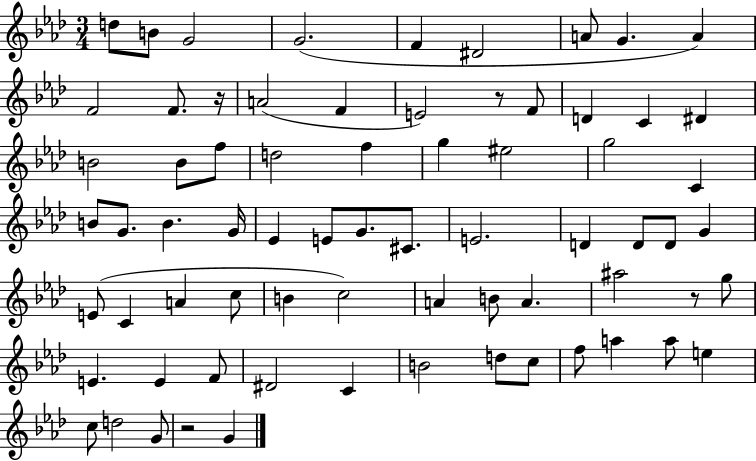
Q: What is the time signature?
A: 3/4